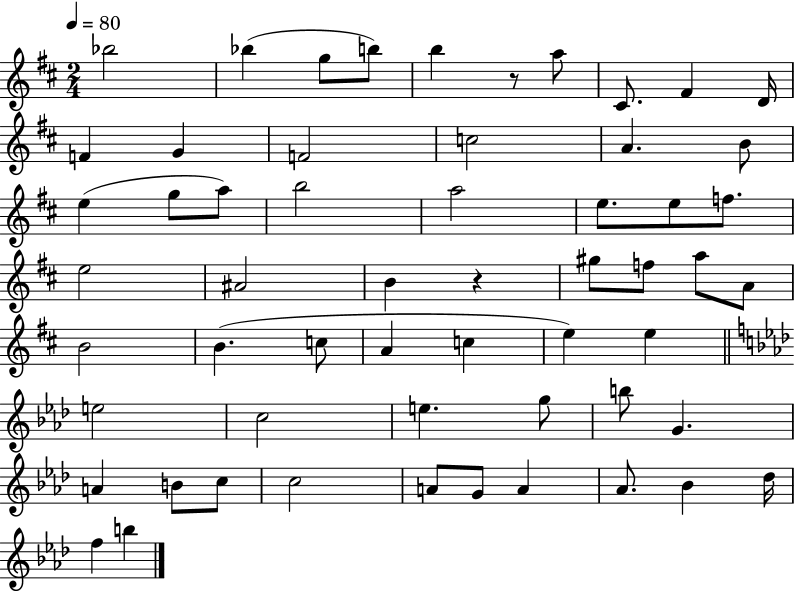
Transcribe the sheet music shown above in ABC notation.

X:1
T:
M:2/4
L:1/8
Q:1/4=80
K:D
_b4 | (_b2 g =b) | b2 z a | C3/2 F2 D/2 |
=F2 G2 | =F4 | =c4 | A3 B |
(e2 g a) | b4 | a4 | e3/2 e =f3/2 |
e4 | ^A4 | B2 z2 | ^g =f a A |
B4 | (B3 =c | A2 =c2 | e2) e2 ||
K:Fm
=e4 | c4 | =e3 g | =b G3 |
=A2 =B c | c4 | =A G =A2 | A3/2 B2 d/2 |
f2 =b2 |]